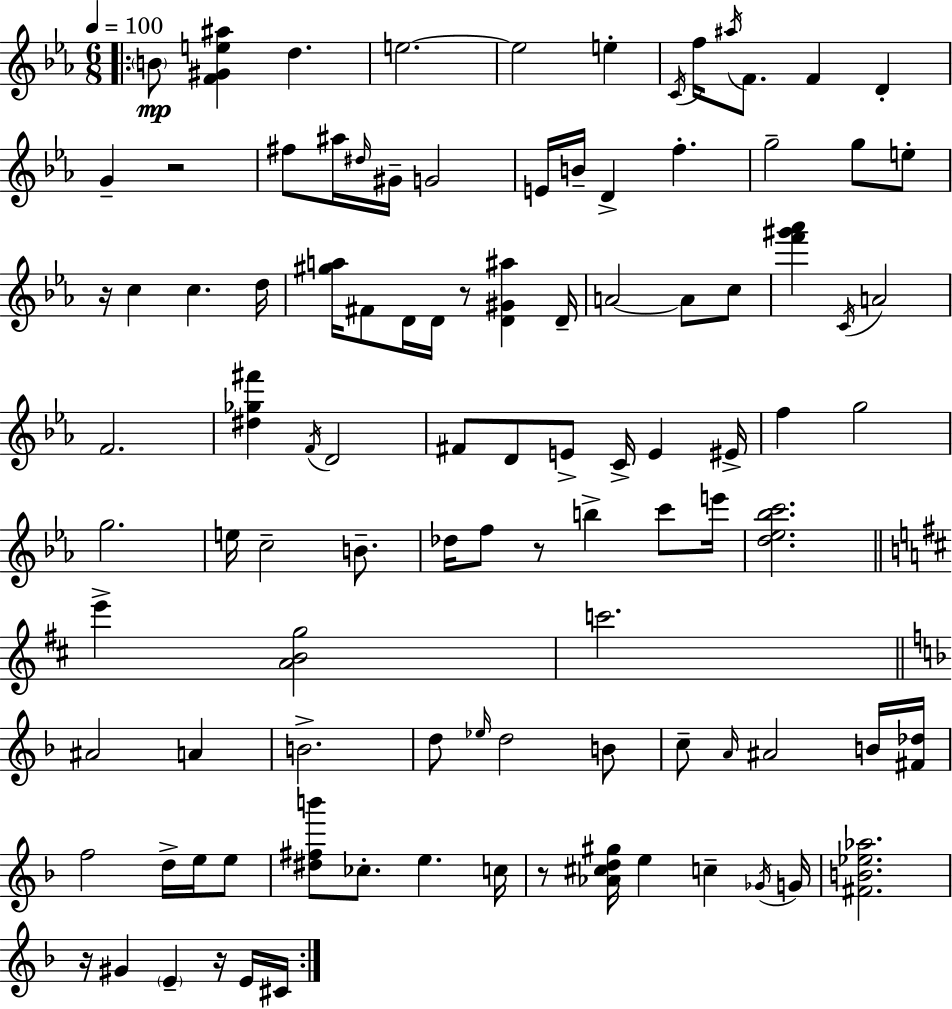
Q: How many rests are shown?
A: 7